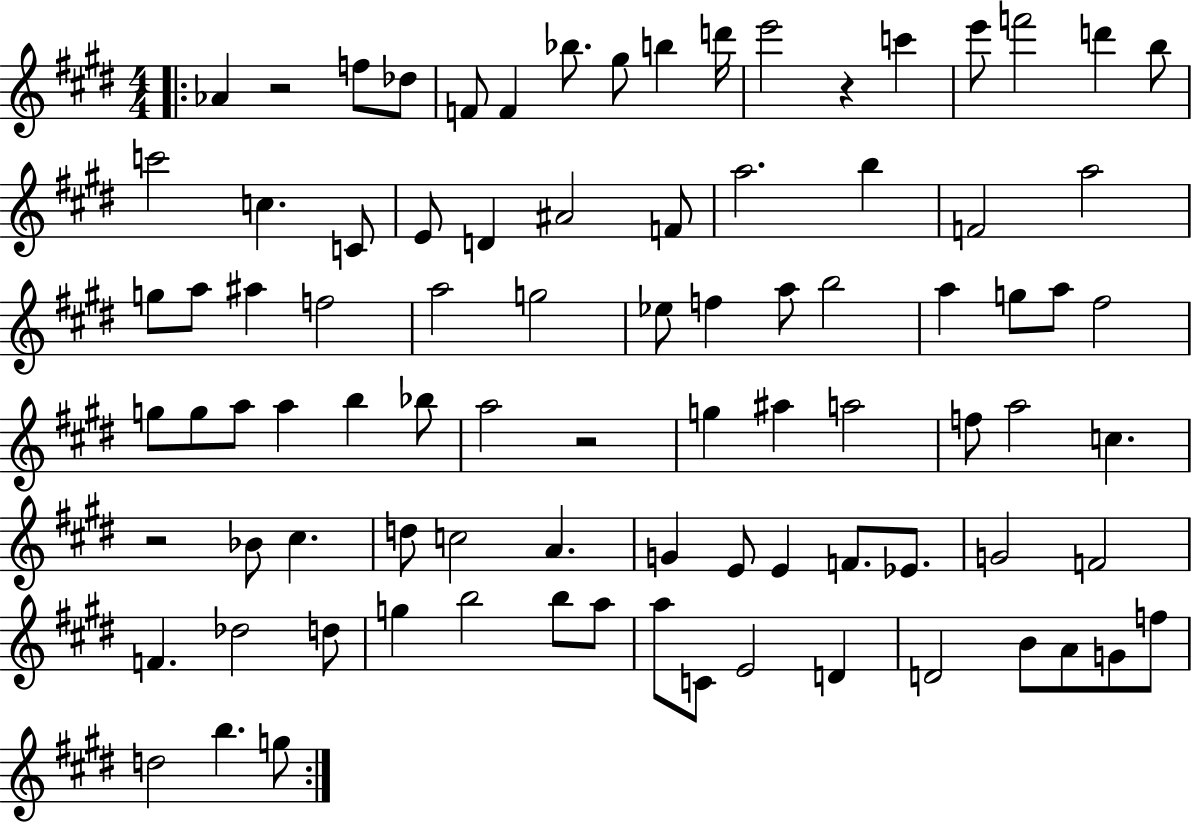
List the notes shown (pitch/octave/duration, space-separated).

Ab4/q R/h F5/e Db5/e F4/e F4/q Bb5/e. G#5/e B5/q D6/s E6/h R/q C6/q E6/e F6/h D6/q B5/e C6/h C5/q. C4/e E4/e D4/q A#4/h F4/e A5/h. B5/q F4/h A5/h G5/e A5/e A#5/q F5/h A5/h G5/h Eb5/e F5/q A5/e B5/h A5/q G5/e A5/e F#5/h G5/e G5/e A5/e A5/q B5/q Bb5/e A5/h R/h G5/q A#5/q A5/h F5/e A5/h C5/q. R/h Bb4/e C#5/q. D5/e C5/h A4/q. G4/q E4/e E4/q F4/e. Eb4/e. G4/h F4/h F4/q. Db5/h D5/e G5/q B5/h B5/e A5/e A5/e C4/e E4/h D4/q D4/h B4/e A4/e G4/e F5/e D5/h B5/q. G5/e